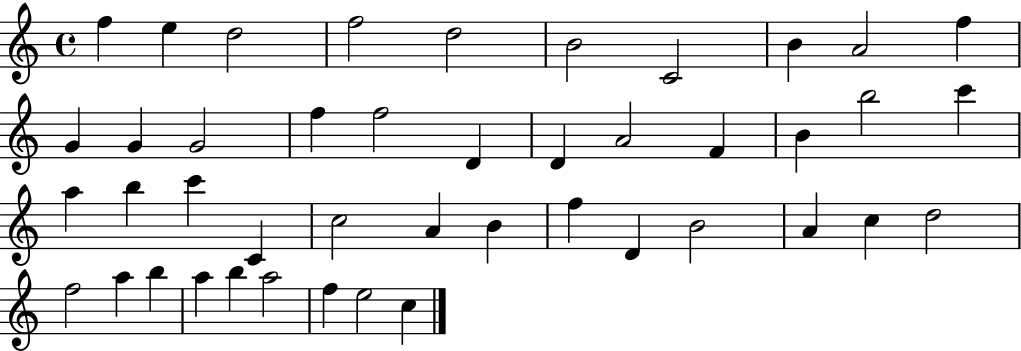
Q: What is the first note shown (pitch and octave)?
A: F5